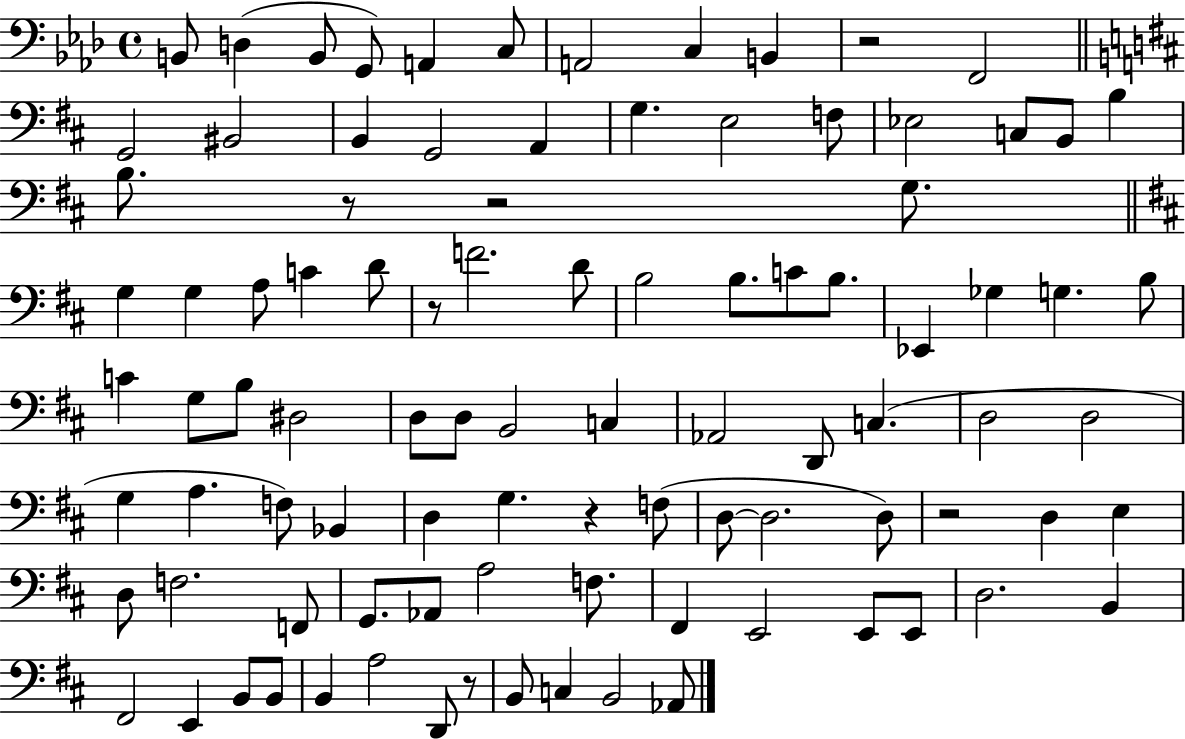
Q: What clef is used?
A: bass